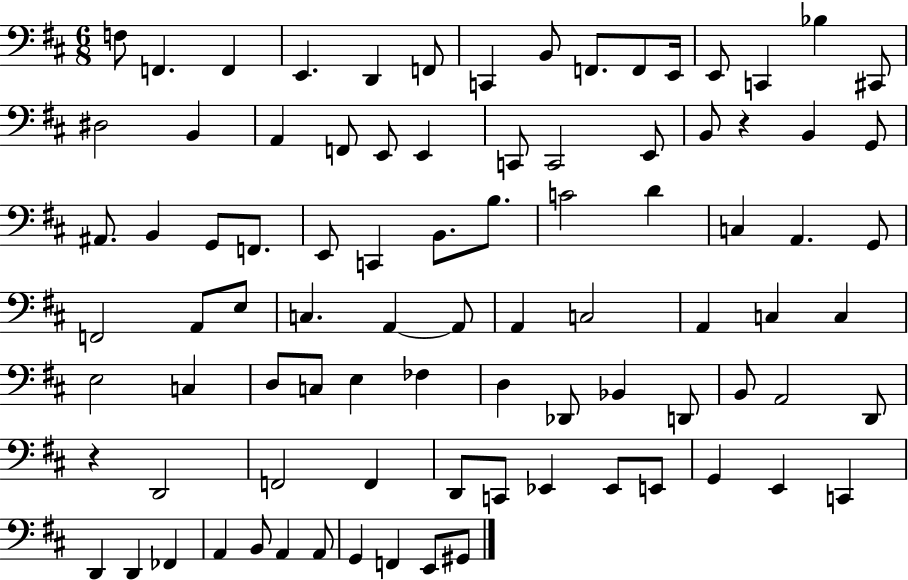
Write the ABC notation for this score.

X:1
T:
M:6/8
L:1/8
K:D clef=bass
=F, =F,,3 =F,,2 | E,,3 D,,2 =F,, | =C,,2 B,, =F,,3/2 =F,, E,,/2 | E,, =C,,2 _B,2 ^C,, |
^D,4 B,,2 | A,,2 =F,, E,, E,,2 | =C,, =C,,4 E,, | B,, z2 B,,2 G,, |
^A,,3/2 B,,2 G,, =F,,3/2 | E,, =C,,2 B,,3/2 B,3/2 | =C4 D2 | =C,2 A,,3 G,, |
=F,,4 A,, E, | =C,3 A,,2- A,, | A,,2 =C,4 | A,,2 =C,2 =C,2 |
E,4 =C,2 | D, =C, E,2 _F,2 | D,2 _D,, _B,,2 =D,, | B,, A,,4 D,, |
z2 D,,4 | =F,,4 =F,,2 | D,, =C,, _E,,2 _E,, =E,, | G,,2 E,,2 =C,,2 |
D,,2 D,,2 _F,,2 | A,,2 B,, A,,2 A,, | G,,2 =F,,2 E,, ^G,, |]